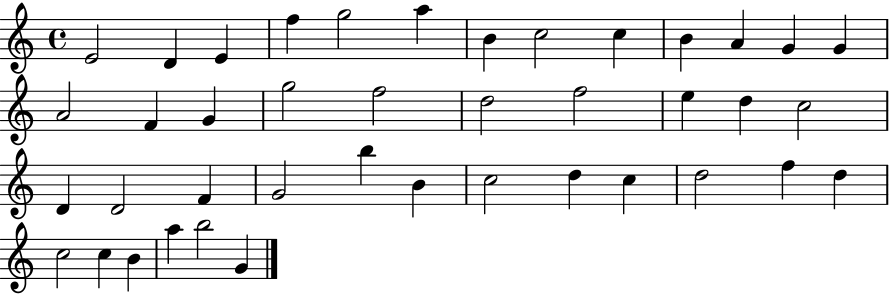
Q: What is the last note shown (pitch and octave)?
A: G4